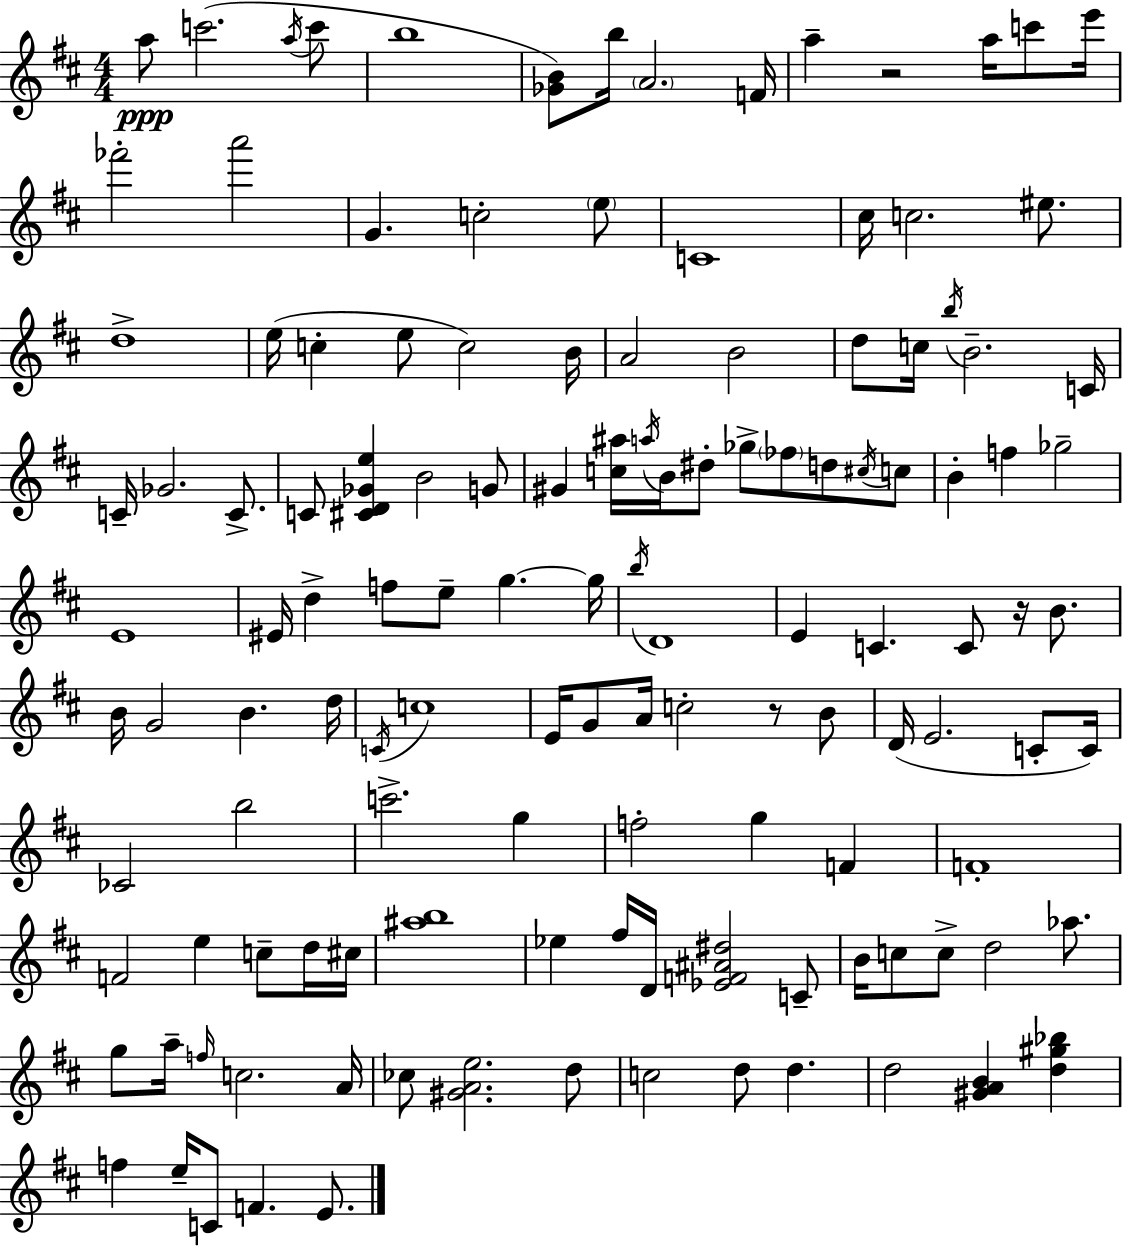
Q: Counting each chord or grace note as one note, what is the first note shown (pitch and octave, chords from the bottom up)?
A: A5